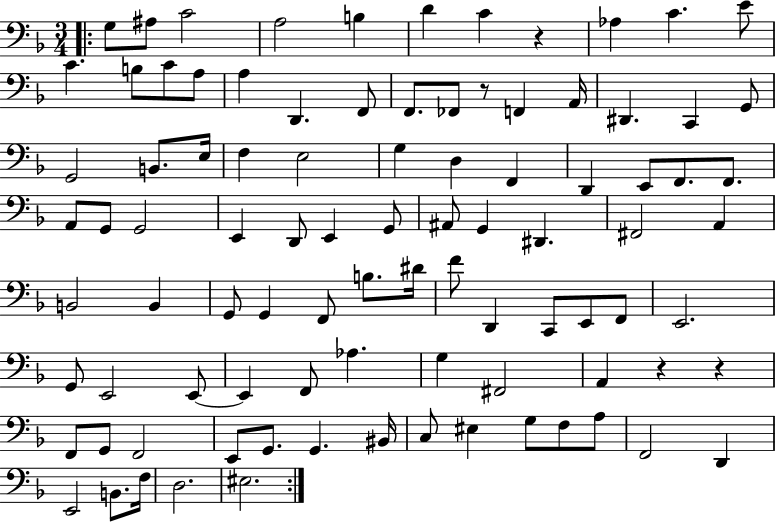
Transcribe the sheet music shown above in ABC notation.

X:1
T:
M:3/4
L:1/8
K:F clef=bass
|: G, ^A, C4 | A,4 =B,2 | D2 C2 z2 | _A,2 C3 E |
C3 =B, C A, | A,2 D,,3 F,, | F,,3/2 _F,, z =F,,2 A,,/2 | ^D,,3 C,,2 G,, |
G,,4 =B,,3/2 E,/2 | F,2 E,4 | G,2 D,2 F,,2 | D,,2 E,, F,,3/2 F,,3/2 |
A,, G,, G,,4 | E,,2 D,, E,,2 G,, | ^A,, G,,2 ^D,,3 | ^F,,4 A,,2 |
=B,,4 =B,,2 | G,, G,,2 F,, =B,3/2 ^D/2 | F D,,2 C,, E,, F,, | E,,6 |
G,, E,,4 E,,- | E,,2 F,, _A,3 | G,2 ^F,,4 | A,,2 z2 z2 |
F,, G,, F,,4 | E,, G,,3/2 G,,3 ^B,,/2 | C, ^E,2 G, F, A, | F,,4 D,,2 |
E,,4 =B,,3/2 F,/2 | D,6 | ^E,6 :|